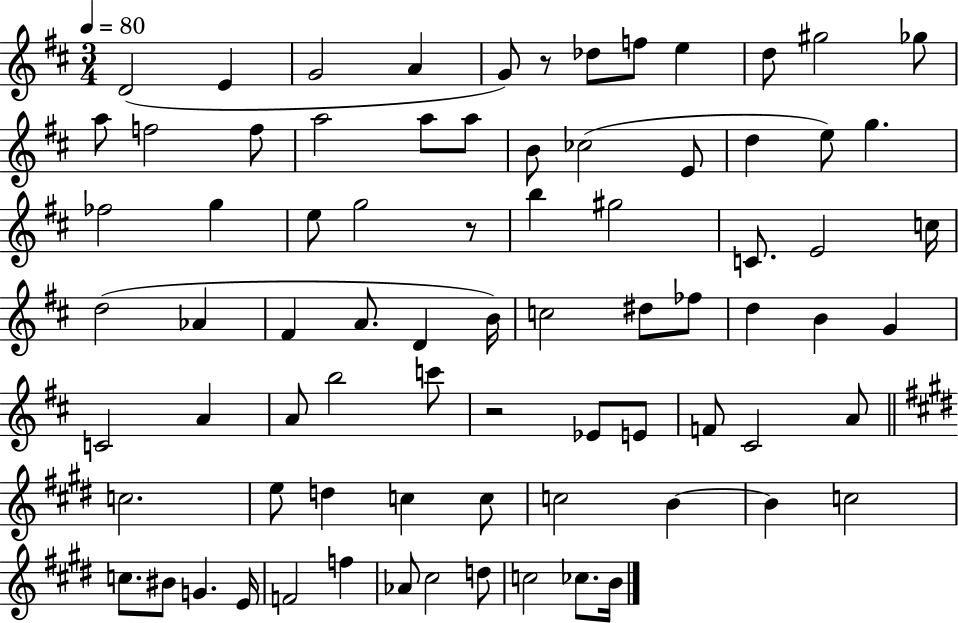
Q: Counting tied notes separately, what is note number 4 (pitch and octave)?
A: A4